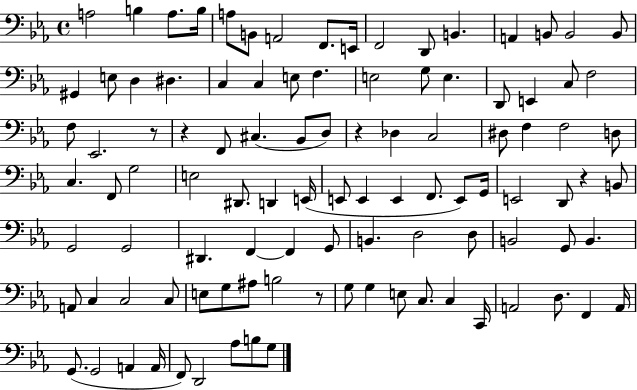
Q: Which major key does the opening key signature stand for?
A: Eb major